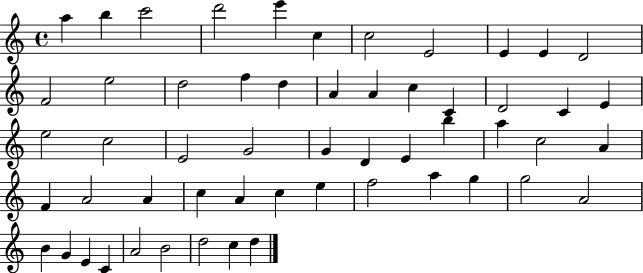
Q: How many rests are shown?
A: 0